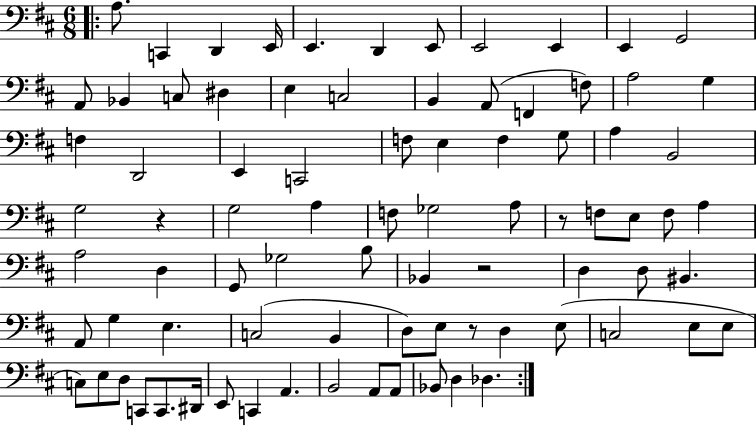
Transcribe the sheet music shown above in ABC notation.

X:1
T:
M:6/8
L:1/8
K:D clef=bass
|: A,3/2 =C,,2 D,,2 E,,/2 | E,,3 D,,2 E,, | E,,4 E,,2 | E,,2 G,,4 |
A,, _B,,2 =C, ^D,2 | E,2 =C,4 | B,,2 (A,, =F,,2 =F,) | A,4 G,2 |
=F,2 D,,4 | E,,2 =C,,4 | =F, E,2 =F,2 G, | A,2 B,,4 |
G,4 z2 | G,4 A,2 | =F, _G,4 A, | z =F, E, =F, A,2 |
A,4 D,2 | G,, _G,4 B, | _B,,2 z4 | D,2 D, ^B,,3 |
A,, G,2 E,3 | (=C,4 B,,2 | D,) E, z D,2 (E, | =C,4 E, E, |
=C,) E, D, =C,, =C,,3/2 ^D,,/2 | E,, =C,,2 A,,3 | B,,4 A,, A,, | _B,, D,2 _D,3 :|